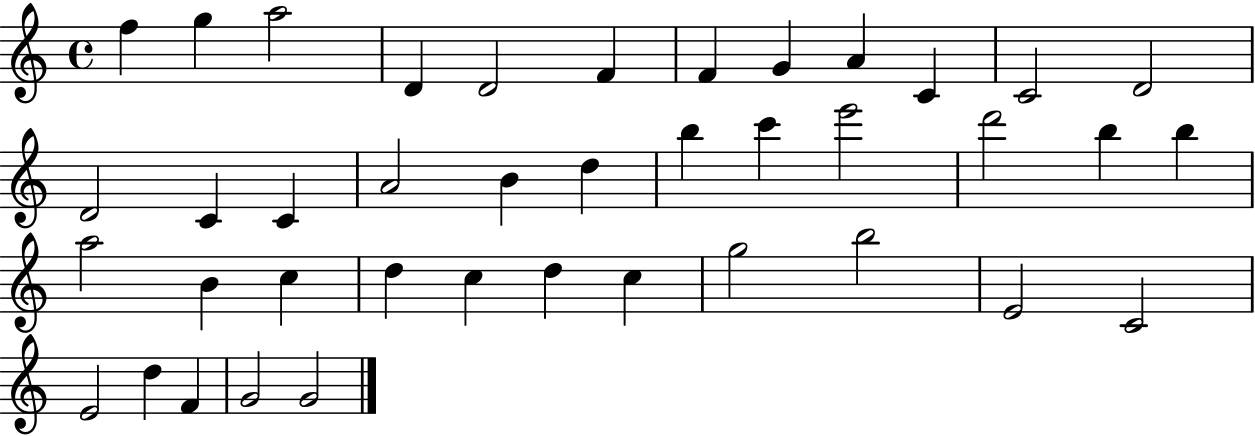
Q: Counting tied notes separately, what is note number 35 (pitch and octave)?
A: C4